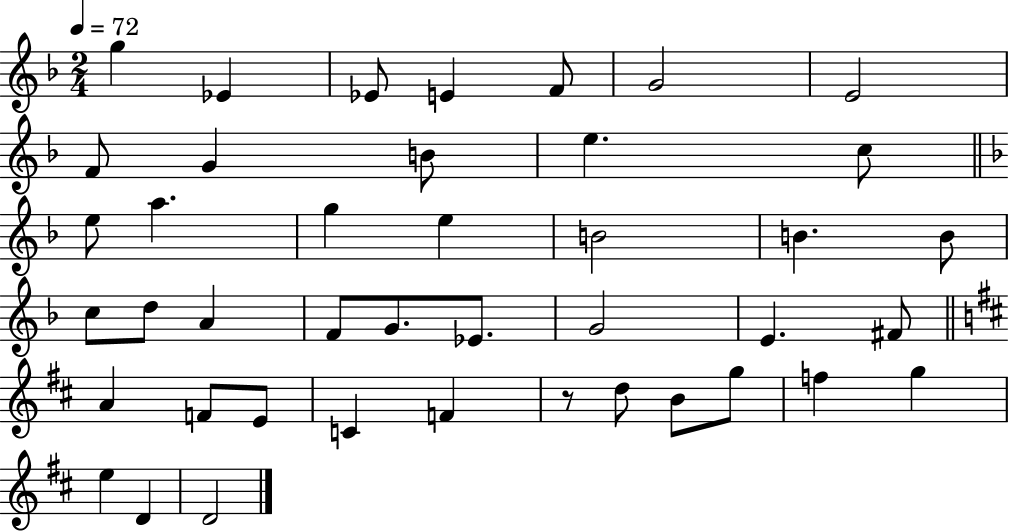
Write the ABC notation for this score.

X:1
T:
M:2/4
L:1/8
Q:1/4=72
K:F
g2 _E2 | _E =E2 F | G4 | E4 |
F G2 =B | e3 c ||
K:Dm
e a3 | g2 e2 | =B4 | =B3 =B |
c d A2 | F G3/2 _E3/2 | G4 | E3 ^F ||
K:D
A2 =F E | =C2 =F2 | z d B g | =f2 g2 |
e2 D2 | D4 |]